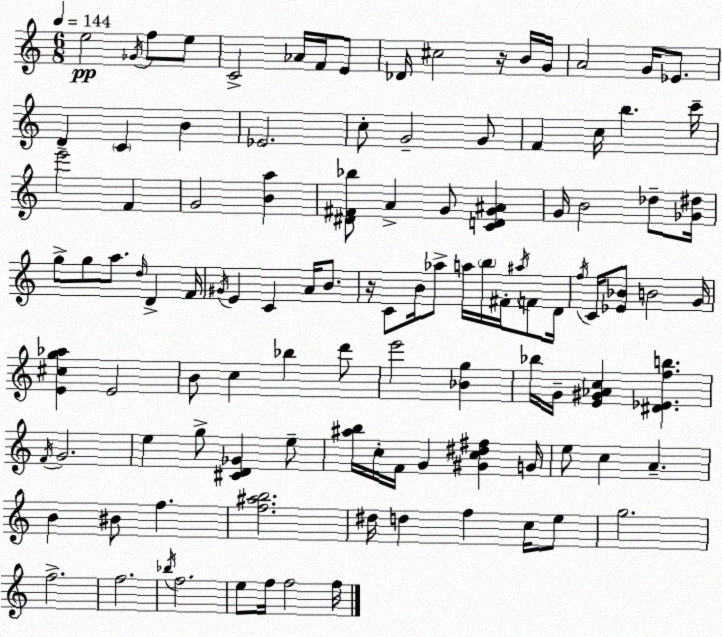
X:1
T:
M:6/8
L:1/8
Q:1/4=144
K:Am
!pp!e4 {/_G/2} f e | !accent!C4 _A/2 F/2 E | _D/2 ^c4 z/2 B/2 G/2 | A4 G/2 _E3/2 |
!tenuto!D2 C2 B2 | _E6 | .c !tenuto!G4 G | F2 c/2 b3 !tenuto!c'/2 |
e'4 F2 | G4 [Ba]2 | [^D^F_b] !accent!A2 G [C=DG^A]2 | G/2 B4 !tenuto!_d [_G^d]/2 |
!accent!g g a3/2 {d/2} !accent!D2 F/2 | {/^G/2} E2 C2 A/2 B3/2 | z/2 C B/2 !accent!_a =a/2 b/2 .^F/2 {/^a/2} =F D/2 | {/f/2} C/2 [_E_B] =B4 G/2 |
[E^cg_a]2 E4 | B c2 _b2 d' | e'4 [_Bg]2 | _b/2 !tenuto!G/2 [E^G_Ac]2 [^D_Ef=b]3 |
{/F/2} G6 | e2 !accent!g [^CD_G]2 !tenuto!e | [^ab]/2 .c/2 F/2 G2 [^Gc^d^f]2 =G/2 | e c2 !tenuto!A3 |
B2 ^B f3 | [f^ab]6 | ^d/2 =d2 f2 c/2 e | g6 |
!accent!f6 | f6 | {/_b/2} f6 | e f/2 f4 f/2 |]